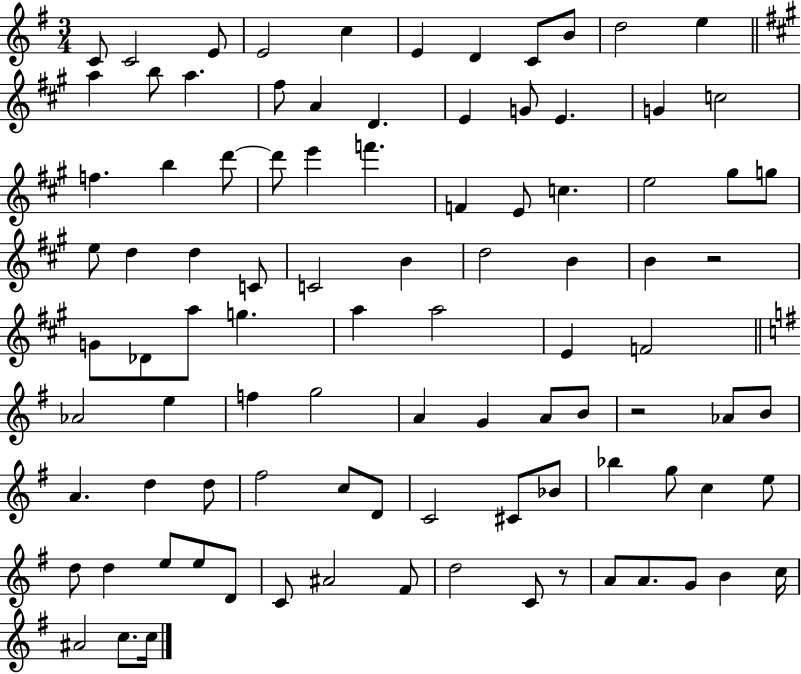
C4/e C4/h E4/e E4/h C5/q E4/q D4/q C4/e B4/e D5/h E5/q A5/q B5/e A5/q. F#5/e A4/q D4/q. E4/q G4/e E4/q. G4/q C5/h F5/q. B5/q D6/e D6/e E6/q F6/q. F4/q E4/e C5/q. E5/h G#5/e G5/e E5/e D5/q D5/q C4/e C4/h B4/q D5/h B4/q B4/q R/h G4/e Db4/e A5/e G5/q. A5/q A5/h E4/q F4/h Ab4/h E5/q F5/q G5/h A4/q G4/q A4/e B4/e R/h Ab4/e B4/e A4/q. D5/q D5/e F#5/h C5/e D4/e C4/h C#4/e Bb4/e Bb5/q G5/e C5/q E5/e D5/e D5/q E5/e E5/e D4/e C4/e A#4/h F#4/e D5/h C4/e R/e A4/e A4/e. G4/e B4/q C5/s A#4/h C5/e. C5/s